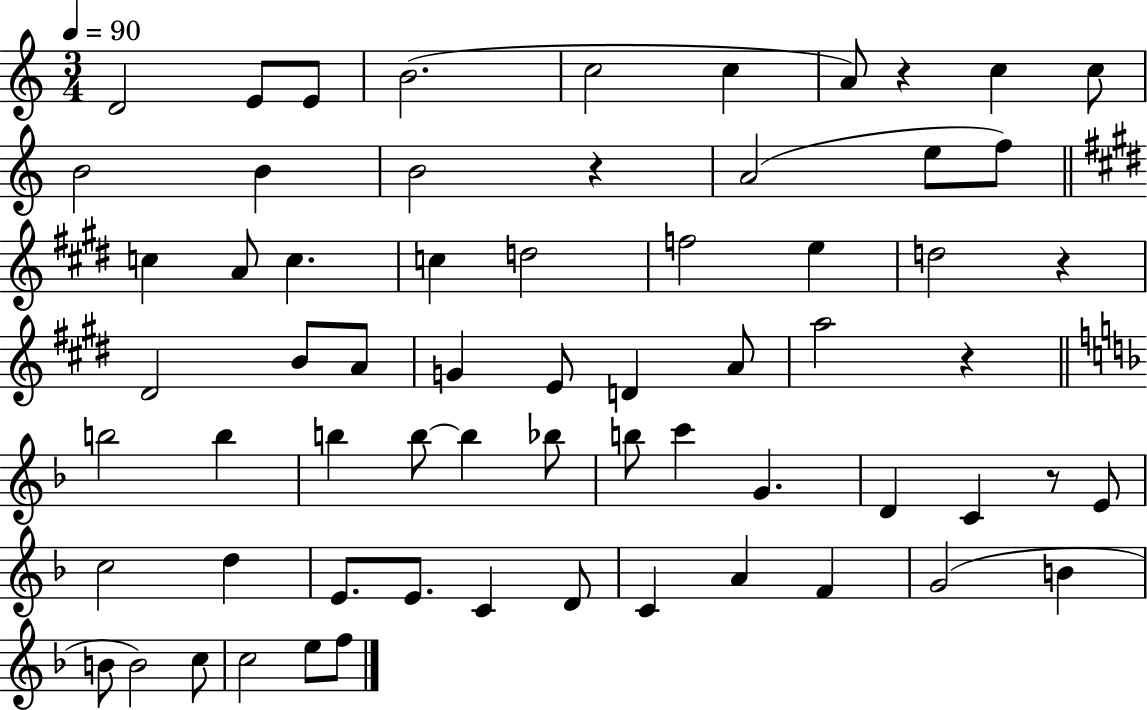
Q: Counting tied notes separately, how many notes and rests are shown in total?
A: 65